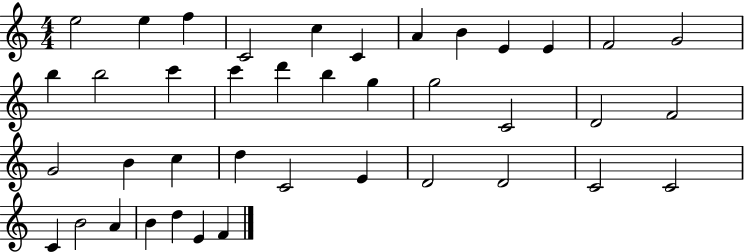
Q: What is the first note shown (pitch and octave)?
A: E5